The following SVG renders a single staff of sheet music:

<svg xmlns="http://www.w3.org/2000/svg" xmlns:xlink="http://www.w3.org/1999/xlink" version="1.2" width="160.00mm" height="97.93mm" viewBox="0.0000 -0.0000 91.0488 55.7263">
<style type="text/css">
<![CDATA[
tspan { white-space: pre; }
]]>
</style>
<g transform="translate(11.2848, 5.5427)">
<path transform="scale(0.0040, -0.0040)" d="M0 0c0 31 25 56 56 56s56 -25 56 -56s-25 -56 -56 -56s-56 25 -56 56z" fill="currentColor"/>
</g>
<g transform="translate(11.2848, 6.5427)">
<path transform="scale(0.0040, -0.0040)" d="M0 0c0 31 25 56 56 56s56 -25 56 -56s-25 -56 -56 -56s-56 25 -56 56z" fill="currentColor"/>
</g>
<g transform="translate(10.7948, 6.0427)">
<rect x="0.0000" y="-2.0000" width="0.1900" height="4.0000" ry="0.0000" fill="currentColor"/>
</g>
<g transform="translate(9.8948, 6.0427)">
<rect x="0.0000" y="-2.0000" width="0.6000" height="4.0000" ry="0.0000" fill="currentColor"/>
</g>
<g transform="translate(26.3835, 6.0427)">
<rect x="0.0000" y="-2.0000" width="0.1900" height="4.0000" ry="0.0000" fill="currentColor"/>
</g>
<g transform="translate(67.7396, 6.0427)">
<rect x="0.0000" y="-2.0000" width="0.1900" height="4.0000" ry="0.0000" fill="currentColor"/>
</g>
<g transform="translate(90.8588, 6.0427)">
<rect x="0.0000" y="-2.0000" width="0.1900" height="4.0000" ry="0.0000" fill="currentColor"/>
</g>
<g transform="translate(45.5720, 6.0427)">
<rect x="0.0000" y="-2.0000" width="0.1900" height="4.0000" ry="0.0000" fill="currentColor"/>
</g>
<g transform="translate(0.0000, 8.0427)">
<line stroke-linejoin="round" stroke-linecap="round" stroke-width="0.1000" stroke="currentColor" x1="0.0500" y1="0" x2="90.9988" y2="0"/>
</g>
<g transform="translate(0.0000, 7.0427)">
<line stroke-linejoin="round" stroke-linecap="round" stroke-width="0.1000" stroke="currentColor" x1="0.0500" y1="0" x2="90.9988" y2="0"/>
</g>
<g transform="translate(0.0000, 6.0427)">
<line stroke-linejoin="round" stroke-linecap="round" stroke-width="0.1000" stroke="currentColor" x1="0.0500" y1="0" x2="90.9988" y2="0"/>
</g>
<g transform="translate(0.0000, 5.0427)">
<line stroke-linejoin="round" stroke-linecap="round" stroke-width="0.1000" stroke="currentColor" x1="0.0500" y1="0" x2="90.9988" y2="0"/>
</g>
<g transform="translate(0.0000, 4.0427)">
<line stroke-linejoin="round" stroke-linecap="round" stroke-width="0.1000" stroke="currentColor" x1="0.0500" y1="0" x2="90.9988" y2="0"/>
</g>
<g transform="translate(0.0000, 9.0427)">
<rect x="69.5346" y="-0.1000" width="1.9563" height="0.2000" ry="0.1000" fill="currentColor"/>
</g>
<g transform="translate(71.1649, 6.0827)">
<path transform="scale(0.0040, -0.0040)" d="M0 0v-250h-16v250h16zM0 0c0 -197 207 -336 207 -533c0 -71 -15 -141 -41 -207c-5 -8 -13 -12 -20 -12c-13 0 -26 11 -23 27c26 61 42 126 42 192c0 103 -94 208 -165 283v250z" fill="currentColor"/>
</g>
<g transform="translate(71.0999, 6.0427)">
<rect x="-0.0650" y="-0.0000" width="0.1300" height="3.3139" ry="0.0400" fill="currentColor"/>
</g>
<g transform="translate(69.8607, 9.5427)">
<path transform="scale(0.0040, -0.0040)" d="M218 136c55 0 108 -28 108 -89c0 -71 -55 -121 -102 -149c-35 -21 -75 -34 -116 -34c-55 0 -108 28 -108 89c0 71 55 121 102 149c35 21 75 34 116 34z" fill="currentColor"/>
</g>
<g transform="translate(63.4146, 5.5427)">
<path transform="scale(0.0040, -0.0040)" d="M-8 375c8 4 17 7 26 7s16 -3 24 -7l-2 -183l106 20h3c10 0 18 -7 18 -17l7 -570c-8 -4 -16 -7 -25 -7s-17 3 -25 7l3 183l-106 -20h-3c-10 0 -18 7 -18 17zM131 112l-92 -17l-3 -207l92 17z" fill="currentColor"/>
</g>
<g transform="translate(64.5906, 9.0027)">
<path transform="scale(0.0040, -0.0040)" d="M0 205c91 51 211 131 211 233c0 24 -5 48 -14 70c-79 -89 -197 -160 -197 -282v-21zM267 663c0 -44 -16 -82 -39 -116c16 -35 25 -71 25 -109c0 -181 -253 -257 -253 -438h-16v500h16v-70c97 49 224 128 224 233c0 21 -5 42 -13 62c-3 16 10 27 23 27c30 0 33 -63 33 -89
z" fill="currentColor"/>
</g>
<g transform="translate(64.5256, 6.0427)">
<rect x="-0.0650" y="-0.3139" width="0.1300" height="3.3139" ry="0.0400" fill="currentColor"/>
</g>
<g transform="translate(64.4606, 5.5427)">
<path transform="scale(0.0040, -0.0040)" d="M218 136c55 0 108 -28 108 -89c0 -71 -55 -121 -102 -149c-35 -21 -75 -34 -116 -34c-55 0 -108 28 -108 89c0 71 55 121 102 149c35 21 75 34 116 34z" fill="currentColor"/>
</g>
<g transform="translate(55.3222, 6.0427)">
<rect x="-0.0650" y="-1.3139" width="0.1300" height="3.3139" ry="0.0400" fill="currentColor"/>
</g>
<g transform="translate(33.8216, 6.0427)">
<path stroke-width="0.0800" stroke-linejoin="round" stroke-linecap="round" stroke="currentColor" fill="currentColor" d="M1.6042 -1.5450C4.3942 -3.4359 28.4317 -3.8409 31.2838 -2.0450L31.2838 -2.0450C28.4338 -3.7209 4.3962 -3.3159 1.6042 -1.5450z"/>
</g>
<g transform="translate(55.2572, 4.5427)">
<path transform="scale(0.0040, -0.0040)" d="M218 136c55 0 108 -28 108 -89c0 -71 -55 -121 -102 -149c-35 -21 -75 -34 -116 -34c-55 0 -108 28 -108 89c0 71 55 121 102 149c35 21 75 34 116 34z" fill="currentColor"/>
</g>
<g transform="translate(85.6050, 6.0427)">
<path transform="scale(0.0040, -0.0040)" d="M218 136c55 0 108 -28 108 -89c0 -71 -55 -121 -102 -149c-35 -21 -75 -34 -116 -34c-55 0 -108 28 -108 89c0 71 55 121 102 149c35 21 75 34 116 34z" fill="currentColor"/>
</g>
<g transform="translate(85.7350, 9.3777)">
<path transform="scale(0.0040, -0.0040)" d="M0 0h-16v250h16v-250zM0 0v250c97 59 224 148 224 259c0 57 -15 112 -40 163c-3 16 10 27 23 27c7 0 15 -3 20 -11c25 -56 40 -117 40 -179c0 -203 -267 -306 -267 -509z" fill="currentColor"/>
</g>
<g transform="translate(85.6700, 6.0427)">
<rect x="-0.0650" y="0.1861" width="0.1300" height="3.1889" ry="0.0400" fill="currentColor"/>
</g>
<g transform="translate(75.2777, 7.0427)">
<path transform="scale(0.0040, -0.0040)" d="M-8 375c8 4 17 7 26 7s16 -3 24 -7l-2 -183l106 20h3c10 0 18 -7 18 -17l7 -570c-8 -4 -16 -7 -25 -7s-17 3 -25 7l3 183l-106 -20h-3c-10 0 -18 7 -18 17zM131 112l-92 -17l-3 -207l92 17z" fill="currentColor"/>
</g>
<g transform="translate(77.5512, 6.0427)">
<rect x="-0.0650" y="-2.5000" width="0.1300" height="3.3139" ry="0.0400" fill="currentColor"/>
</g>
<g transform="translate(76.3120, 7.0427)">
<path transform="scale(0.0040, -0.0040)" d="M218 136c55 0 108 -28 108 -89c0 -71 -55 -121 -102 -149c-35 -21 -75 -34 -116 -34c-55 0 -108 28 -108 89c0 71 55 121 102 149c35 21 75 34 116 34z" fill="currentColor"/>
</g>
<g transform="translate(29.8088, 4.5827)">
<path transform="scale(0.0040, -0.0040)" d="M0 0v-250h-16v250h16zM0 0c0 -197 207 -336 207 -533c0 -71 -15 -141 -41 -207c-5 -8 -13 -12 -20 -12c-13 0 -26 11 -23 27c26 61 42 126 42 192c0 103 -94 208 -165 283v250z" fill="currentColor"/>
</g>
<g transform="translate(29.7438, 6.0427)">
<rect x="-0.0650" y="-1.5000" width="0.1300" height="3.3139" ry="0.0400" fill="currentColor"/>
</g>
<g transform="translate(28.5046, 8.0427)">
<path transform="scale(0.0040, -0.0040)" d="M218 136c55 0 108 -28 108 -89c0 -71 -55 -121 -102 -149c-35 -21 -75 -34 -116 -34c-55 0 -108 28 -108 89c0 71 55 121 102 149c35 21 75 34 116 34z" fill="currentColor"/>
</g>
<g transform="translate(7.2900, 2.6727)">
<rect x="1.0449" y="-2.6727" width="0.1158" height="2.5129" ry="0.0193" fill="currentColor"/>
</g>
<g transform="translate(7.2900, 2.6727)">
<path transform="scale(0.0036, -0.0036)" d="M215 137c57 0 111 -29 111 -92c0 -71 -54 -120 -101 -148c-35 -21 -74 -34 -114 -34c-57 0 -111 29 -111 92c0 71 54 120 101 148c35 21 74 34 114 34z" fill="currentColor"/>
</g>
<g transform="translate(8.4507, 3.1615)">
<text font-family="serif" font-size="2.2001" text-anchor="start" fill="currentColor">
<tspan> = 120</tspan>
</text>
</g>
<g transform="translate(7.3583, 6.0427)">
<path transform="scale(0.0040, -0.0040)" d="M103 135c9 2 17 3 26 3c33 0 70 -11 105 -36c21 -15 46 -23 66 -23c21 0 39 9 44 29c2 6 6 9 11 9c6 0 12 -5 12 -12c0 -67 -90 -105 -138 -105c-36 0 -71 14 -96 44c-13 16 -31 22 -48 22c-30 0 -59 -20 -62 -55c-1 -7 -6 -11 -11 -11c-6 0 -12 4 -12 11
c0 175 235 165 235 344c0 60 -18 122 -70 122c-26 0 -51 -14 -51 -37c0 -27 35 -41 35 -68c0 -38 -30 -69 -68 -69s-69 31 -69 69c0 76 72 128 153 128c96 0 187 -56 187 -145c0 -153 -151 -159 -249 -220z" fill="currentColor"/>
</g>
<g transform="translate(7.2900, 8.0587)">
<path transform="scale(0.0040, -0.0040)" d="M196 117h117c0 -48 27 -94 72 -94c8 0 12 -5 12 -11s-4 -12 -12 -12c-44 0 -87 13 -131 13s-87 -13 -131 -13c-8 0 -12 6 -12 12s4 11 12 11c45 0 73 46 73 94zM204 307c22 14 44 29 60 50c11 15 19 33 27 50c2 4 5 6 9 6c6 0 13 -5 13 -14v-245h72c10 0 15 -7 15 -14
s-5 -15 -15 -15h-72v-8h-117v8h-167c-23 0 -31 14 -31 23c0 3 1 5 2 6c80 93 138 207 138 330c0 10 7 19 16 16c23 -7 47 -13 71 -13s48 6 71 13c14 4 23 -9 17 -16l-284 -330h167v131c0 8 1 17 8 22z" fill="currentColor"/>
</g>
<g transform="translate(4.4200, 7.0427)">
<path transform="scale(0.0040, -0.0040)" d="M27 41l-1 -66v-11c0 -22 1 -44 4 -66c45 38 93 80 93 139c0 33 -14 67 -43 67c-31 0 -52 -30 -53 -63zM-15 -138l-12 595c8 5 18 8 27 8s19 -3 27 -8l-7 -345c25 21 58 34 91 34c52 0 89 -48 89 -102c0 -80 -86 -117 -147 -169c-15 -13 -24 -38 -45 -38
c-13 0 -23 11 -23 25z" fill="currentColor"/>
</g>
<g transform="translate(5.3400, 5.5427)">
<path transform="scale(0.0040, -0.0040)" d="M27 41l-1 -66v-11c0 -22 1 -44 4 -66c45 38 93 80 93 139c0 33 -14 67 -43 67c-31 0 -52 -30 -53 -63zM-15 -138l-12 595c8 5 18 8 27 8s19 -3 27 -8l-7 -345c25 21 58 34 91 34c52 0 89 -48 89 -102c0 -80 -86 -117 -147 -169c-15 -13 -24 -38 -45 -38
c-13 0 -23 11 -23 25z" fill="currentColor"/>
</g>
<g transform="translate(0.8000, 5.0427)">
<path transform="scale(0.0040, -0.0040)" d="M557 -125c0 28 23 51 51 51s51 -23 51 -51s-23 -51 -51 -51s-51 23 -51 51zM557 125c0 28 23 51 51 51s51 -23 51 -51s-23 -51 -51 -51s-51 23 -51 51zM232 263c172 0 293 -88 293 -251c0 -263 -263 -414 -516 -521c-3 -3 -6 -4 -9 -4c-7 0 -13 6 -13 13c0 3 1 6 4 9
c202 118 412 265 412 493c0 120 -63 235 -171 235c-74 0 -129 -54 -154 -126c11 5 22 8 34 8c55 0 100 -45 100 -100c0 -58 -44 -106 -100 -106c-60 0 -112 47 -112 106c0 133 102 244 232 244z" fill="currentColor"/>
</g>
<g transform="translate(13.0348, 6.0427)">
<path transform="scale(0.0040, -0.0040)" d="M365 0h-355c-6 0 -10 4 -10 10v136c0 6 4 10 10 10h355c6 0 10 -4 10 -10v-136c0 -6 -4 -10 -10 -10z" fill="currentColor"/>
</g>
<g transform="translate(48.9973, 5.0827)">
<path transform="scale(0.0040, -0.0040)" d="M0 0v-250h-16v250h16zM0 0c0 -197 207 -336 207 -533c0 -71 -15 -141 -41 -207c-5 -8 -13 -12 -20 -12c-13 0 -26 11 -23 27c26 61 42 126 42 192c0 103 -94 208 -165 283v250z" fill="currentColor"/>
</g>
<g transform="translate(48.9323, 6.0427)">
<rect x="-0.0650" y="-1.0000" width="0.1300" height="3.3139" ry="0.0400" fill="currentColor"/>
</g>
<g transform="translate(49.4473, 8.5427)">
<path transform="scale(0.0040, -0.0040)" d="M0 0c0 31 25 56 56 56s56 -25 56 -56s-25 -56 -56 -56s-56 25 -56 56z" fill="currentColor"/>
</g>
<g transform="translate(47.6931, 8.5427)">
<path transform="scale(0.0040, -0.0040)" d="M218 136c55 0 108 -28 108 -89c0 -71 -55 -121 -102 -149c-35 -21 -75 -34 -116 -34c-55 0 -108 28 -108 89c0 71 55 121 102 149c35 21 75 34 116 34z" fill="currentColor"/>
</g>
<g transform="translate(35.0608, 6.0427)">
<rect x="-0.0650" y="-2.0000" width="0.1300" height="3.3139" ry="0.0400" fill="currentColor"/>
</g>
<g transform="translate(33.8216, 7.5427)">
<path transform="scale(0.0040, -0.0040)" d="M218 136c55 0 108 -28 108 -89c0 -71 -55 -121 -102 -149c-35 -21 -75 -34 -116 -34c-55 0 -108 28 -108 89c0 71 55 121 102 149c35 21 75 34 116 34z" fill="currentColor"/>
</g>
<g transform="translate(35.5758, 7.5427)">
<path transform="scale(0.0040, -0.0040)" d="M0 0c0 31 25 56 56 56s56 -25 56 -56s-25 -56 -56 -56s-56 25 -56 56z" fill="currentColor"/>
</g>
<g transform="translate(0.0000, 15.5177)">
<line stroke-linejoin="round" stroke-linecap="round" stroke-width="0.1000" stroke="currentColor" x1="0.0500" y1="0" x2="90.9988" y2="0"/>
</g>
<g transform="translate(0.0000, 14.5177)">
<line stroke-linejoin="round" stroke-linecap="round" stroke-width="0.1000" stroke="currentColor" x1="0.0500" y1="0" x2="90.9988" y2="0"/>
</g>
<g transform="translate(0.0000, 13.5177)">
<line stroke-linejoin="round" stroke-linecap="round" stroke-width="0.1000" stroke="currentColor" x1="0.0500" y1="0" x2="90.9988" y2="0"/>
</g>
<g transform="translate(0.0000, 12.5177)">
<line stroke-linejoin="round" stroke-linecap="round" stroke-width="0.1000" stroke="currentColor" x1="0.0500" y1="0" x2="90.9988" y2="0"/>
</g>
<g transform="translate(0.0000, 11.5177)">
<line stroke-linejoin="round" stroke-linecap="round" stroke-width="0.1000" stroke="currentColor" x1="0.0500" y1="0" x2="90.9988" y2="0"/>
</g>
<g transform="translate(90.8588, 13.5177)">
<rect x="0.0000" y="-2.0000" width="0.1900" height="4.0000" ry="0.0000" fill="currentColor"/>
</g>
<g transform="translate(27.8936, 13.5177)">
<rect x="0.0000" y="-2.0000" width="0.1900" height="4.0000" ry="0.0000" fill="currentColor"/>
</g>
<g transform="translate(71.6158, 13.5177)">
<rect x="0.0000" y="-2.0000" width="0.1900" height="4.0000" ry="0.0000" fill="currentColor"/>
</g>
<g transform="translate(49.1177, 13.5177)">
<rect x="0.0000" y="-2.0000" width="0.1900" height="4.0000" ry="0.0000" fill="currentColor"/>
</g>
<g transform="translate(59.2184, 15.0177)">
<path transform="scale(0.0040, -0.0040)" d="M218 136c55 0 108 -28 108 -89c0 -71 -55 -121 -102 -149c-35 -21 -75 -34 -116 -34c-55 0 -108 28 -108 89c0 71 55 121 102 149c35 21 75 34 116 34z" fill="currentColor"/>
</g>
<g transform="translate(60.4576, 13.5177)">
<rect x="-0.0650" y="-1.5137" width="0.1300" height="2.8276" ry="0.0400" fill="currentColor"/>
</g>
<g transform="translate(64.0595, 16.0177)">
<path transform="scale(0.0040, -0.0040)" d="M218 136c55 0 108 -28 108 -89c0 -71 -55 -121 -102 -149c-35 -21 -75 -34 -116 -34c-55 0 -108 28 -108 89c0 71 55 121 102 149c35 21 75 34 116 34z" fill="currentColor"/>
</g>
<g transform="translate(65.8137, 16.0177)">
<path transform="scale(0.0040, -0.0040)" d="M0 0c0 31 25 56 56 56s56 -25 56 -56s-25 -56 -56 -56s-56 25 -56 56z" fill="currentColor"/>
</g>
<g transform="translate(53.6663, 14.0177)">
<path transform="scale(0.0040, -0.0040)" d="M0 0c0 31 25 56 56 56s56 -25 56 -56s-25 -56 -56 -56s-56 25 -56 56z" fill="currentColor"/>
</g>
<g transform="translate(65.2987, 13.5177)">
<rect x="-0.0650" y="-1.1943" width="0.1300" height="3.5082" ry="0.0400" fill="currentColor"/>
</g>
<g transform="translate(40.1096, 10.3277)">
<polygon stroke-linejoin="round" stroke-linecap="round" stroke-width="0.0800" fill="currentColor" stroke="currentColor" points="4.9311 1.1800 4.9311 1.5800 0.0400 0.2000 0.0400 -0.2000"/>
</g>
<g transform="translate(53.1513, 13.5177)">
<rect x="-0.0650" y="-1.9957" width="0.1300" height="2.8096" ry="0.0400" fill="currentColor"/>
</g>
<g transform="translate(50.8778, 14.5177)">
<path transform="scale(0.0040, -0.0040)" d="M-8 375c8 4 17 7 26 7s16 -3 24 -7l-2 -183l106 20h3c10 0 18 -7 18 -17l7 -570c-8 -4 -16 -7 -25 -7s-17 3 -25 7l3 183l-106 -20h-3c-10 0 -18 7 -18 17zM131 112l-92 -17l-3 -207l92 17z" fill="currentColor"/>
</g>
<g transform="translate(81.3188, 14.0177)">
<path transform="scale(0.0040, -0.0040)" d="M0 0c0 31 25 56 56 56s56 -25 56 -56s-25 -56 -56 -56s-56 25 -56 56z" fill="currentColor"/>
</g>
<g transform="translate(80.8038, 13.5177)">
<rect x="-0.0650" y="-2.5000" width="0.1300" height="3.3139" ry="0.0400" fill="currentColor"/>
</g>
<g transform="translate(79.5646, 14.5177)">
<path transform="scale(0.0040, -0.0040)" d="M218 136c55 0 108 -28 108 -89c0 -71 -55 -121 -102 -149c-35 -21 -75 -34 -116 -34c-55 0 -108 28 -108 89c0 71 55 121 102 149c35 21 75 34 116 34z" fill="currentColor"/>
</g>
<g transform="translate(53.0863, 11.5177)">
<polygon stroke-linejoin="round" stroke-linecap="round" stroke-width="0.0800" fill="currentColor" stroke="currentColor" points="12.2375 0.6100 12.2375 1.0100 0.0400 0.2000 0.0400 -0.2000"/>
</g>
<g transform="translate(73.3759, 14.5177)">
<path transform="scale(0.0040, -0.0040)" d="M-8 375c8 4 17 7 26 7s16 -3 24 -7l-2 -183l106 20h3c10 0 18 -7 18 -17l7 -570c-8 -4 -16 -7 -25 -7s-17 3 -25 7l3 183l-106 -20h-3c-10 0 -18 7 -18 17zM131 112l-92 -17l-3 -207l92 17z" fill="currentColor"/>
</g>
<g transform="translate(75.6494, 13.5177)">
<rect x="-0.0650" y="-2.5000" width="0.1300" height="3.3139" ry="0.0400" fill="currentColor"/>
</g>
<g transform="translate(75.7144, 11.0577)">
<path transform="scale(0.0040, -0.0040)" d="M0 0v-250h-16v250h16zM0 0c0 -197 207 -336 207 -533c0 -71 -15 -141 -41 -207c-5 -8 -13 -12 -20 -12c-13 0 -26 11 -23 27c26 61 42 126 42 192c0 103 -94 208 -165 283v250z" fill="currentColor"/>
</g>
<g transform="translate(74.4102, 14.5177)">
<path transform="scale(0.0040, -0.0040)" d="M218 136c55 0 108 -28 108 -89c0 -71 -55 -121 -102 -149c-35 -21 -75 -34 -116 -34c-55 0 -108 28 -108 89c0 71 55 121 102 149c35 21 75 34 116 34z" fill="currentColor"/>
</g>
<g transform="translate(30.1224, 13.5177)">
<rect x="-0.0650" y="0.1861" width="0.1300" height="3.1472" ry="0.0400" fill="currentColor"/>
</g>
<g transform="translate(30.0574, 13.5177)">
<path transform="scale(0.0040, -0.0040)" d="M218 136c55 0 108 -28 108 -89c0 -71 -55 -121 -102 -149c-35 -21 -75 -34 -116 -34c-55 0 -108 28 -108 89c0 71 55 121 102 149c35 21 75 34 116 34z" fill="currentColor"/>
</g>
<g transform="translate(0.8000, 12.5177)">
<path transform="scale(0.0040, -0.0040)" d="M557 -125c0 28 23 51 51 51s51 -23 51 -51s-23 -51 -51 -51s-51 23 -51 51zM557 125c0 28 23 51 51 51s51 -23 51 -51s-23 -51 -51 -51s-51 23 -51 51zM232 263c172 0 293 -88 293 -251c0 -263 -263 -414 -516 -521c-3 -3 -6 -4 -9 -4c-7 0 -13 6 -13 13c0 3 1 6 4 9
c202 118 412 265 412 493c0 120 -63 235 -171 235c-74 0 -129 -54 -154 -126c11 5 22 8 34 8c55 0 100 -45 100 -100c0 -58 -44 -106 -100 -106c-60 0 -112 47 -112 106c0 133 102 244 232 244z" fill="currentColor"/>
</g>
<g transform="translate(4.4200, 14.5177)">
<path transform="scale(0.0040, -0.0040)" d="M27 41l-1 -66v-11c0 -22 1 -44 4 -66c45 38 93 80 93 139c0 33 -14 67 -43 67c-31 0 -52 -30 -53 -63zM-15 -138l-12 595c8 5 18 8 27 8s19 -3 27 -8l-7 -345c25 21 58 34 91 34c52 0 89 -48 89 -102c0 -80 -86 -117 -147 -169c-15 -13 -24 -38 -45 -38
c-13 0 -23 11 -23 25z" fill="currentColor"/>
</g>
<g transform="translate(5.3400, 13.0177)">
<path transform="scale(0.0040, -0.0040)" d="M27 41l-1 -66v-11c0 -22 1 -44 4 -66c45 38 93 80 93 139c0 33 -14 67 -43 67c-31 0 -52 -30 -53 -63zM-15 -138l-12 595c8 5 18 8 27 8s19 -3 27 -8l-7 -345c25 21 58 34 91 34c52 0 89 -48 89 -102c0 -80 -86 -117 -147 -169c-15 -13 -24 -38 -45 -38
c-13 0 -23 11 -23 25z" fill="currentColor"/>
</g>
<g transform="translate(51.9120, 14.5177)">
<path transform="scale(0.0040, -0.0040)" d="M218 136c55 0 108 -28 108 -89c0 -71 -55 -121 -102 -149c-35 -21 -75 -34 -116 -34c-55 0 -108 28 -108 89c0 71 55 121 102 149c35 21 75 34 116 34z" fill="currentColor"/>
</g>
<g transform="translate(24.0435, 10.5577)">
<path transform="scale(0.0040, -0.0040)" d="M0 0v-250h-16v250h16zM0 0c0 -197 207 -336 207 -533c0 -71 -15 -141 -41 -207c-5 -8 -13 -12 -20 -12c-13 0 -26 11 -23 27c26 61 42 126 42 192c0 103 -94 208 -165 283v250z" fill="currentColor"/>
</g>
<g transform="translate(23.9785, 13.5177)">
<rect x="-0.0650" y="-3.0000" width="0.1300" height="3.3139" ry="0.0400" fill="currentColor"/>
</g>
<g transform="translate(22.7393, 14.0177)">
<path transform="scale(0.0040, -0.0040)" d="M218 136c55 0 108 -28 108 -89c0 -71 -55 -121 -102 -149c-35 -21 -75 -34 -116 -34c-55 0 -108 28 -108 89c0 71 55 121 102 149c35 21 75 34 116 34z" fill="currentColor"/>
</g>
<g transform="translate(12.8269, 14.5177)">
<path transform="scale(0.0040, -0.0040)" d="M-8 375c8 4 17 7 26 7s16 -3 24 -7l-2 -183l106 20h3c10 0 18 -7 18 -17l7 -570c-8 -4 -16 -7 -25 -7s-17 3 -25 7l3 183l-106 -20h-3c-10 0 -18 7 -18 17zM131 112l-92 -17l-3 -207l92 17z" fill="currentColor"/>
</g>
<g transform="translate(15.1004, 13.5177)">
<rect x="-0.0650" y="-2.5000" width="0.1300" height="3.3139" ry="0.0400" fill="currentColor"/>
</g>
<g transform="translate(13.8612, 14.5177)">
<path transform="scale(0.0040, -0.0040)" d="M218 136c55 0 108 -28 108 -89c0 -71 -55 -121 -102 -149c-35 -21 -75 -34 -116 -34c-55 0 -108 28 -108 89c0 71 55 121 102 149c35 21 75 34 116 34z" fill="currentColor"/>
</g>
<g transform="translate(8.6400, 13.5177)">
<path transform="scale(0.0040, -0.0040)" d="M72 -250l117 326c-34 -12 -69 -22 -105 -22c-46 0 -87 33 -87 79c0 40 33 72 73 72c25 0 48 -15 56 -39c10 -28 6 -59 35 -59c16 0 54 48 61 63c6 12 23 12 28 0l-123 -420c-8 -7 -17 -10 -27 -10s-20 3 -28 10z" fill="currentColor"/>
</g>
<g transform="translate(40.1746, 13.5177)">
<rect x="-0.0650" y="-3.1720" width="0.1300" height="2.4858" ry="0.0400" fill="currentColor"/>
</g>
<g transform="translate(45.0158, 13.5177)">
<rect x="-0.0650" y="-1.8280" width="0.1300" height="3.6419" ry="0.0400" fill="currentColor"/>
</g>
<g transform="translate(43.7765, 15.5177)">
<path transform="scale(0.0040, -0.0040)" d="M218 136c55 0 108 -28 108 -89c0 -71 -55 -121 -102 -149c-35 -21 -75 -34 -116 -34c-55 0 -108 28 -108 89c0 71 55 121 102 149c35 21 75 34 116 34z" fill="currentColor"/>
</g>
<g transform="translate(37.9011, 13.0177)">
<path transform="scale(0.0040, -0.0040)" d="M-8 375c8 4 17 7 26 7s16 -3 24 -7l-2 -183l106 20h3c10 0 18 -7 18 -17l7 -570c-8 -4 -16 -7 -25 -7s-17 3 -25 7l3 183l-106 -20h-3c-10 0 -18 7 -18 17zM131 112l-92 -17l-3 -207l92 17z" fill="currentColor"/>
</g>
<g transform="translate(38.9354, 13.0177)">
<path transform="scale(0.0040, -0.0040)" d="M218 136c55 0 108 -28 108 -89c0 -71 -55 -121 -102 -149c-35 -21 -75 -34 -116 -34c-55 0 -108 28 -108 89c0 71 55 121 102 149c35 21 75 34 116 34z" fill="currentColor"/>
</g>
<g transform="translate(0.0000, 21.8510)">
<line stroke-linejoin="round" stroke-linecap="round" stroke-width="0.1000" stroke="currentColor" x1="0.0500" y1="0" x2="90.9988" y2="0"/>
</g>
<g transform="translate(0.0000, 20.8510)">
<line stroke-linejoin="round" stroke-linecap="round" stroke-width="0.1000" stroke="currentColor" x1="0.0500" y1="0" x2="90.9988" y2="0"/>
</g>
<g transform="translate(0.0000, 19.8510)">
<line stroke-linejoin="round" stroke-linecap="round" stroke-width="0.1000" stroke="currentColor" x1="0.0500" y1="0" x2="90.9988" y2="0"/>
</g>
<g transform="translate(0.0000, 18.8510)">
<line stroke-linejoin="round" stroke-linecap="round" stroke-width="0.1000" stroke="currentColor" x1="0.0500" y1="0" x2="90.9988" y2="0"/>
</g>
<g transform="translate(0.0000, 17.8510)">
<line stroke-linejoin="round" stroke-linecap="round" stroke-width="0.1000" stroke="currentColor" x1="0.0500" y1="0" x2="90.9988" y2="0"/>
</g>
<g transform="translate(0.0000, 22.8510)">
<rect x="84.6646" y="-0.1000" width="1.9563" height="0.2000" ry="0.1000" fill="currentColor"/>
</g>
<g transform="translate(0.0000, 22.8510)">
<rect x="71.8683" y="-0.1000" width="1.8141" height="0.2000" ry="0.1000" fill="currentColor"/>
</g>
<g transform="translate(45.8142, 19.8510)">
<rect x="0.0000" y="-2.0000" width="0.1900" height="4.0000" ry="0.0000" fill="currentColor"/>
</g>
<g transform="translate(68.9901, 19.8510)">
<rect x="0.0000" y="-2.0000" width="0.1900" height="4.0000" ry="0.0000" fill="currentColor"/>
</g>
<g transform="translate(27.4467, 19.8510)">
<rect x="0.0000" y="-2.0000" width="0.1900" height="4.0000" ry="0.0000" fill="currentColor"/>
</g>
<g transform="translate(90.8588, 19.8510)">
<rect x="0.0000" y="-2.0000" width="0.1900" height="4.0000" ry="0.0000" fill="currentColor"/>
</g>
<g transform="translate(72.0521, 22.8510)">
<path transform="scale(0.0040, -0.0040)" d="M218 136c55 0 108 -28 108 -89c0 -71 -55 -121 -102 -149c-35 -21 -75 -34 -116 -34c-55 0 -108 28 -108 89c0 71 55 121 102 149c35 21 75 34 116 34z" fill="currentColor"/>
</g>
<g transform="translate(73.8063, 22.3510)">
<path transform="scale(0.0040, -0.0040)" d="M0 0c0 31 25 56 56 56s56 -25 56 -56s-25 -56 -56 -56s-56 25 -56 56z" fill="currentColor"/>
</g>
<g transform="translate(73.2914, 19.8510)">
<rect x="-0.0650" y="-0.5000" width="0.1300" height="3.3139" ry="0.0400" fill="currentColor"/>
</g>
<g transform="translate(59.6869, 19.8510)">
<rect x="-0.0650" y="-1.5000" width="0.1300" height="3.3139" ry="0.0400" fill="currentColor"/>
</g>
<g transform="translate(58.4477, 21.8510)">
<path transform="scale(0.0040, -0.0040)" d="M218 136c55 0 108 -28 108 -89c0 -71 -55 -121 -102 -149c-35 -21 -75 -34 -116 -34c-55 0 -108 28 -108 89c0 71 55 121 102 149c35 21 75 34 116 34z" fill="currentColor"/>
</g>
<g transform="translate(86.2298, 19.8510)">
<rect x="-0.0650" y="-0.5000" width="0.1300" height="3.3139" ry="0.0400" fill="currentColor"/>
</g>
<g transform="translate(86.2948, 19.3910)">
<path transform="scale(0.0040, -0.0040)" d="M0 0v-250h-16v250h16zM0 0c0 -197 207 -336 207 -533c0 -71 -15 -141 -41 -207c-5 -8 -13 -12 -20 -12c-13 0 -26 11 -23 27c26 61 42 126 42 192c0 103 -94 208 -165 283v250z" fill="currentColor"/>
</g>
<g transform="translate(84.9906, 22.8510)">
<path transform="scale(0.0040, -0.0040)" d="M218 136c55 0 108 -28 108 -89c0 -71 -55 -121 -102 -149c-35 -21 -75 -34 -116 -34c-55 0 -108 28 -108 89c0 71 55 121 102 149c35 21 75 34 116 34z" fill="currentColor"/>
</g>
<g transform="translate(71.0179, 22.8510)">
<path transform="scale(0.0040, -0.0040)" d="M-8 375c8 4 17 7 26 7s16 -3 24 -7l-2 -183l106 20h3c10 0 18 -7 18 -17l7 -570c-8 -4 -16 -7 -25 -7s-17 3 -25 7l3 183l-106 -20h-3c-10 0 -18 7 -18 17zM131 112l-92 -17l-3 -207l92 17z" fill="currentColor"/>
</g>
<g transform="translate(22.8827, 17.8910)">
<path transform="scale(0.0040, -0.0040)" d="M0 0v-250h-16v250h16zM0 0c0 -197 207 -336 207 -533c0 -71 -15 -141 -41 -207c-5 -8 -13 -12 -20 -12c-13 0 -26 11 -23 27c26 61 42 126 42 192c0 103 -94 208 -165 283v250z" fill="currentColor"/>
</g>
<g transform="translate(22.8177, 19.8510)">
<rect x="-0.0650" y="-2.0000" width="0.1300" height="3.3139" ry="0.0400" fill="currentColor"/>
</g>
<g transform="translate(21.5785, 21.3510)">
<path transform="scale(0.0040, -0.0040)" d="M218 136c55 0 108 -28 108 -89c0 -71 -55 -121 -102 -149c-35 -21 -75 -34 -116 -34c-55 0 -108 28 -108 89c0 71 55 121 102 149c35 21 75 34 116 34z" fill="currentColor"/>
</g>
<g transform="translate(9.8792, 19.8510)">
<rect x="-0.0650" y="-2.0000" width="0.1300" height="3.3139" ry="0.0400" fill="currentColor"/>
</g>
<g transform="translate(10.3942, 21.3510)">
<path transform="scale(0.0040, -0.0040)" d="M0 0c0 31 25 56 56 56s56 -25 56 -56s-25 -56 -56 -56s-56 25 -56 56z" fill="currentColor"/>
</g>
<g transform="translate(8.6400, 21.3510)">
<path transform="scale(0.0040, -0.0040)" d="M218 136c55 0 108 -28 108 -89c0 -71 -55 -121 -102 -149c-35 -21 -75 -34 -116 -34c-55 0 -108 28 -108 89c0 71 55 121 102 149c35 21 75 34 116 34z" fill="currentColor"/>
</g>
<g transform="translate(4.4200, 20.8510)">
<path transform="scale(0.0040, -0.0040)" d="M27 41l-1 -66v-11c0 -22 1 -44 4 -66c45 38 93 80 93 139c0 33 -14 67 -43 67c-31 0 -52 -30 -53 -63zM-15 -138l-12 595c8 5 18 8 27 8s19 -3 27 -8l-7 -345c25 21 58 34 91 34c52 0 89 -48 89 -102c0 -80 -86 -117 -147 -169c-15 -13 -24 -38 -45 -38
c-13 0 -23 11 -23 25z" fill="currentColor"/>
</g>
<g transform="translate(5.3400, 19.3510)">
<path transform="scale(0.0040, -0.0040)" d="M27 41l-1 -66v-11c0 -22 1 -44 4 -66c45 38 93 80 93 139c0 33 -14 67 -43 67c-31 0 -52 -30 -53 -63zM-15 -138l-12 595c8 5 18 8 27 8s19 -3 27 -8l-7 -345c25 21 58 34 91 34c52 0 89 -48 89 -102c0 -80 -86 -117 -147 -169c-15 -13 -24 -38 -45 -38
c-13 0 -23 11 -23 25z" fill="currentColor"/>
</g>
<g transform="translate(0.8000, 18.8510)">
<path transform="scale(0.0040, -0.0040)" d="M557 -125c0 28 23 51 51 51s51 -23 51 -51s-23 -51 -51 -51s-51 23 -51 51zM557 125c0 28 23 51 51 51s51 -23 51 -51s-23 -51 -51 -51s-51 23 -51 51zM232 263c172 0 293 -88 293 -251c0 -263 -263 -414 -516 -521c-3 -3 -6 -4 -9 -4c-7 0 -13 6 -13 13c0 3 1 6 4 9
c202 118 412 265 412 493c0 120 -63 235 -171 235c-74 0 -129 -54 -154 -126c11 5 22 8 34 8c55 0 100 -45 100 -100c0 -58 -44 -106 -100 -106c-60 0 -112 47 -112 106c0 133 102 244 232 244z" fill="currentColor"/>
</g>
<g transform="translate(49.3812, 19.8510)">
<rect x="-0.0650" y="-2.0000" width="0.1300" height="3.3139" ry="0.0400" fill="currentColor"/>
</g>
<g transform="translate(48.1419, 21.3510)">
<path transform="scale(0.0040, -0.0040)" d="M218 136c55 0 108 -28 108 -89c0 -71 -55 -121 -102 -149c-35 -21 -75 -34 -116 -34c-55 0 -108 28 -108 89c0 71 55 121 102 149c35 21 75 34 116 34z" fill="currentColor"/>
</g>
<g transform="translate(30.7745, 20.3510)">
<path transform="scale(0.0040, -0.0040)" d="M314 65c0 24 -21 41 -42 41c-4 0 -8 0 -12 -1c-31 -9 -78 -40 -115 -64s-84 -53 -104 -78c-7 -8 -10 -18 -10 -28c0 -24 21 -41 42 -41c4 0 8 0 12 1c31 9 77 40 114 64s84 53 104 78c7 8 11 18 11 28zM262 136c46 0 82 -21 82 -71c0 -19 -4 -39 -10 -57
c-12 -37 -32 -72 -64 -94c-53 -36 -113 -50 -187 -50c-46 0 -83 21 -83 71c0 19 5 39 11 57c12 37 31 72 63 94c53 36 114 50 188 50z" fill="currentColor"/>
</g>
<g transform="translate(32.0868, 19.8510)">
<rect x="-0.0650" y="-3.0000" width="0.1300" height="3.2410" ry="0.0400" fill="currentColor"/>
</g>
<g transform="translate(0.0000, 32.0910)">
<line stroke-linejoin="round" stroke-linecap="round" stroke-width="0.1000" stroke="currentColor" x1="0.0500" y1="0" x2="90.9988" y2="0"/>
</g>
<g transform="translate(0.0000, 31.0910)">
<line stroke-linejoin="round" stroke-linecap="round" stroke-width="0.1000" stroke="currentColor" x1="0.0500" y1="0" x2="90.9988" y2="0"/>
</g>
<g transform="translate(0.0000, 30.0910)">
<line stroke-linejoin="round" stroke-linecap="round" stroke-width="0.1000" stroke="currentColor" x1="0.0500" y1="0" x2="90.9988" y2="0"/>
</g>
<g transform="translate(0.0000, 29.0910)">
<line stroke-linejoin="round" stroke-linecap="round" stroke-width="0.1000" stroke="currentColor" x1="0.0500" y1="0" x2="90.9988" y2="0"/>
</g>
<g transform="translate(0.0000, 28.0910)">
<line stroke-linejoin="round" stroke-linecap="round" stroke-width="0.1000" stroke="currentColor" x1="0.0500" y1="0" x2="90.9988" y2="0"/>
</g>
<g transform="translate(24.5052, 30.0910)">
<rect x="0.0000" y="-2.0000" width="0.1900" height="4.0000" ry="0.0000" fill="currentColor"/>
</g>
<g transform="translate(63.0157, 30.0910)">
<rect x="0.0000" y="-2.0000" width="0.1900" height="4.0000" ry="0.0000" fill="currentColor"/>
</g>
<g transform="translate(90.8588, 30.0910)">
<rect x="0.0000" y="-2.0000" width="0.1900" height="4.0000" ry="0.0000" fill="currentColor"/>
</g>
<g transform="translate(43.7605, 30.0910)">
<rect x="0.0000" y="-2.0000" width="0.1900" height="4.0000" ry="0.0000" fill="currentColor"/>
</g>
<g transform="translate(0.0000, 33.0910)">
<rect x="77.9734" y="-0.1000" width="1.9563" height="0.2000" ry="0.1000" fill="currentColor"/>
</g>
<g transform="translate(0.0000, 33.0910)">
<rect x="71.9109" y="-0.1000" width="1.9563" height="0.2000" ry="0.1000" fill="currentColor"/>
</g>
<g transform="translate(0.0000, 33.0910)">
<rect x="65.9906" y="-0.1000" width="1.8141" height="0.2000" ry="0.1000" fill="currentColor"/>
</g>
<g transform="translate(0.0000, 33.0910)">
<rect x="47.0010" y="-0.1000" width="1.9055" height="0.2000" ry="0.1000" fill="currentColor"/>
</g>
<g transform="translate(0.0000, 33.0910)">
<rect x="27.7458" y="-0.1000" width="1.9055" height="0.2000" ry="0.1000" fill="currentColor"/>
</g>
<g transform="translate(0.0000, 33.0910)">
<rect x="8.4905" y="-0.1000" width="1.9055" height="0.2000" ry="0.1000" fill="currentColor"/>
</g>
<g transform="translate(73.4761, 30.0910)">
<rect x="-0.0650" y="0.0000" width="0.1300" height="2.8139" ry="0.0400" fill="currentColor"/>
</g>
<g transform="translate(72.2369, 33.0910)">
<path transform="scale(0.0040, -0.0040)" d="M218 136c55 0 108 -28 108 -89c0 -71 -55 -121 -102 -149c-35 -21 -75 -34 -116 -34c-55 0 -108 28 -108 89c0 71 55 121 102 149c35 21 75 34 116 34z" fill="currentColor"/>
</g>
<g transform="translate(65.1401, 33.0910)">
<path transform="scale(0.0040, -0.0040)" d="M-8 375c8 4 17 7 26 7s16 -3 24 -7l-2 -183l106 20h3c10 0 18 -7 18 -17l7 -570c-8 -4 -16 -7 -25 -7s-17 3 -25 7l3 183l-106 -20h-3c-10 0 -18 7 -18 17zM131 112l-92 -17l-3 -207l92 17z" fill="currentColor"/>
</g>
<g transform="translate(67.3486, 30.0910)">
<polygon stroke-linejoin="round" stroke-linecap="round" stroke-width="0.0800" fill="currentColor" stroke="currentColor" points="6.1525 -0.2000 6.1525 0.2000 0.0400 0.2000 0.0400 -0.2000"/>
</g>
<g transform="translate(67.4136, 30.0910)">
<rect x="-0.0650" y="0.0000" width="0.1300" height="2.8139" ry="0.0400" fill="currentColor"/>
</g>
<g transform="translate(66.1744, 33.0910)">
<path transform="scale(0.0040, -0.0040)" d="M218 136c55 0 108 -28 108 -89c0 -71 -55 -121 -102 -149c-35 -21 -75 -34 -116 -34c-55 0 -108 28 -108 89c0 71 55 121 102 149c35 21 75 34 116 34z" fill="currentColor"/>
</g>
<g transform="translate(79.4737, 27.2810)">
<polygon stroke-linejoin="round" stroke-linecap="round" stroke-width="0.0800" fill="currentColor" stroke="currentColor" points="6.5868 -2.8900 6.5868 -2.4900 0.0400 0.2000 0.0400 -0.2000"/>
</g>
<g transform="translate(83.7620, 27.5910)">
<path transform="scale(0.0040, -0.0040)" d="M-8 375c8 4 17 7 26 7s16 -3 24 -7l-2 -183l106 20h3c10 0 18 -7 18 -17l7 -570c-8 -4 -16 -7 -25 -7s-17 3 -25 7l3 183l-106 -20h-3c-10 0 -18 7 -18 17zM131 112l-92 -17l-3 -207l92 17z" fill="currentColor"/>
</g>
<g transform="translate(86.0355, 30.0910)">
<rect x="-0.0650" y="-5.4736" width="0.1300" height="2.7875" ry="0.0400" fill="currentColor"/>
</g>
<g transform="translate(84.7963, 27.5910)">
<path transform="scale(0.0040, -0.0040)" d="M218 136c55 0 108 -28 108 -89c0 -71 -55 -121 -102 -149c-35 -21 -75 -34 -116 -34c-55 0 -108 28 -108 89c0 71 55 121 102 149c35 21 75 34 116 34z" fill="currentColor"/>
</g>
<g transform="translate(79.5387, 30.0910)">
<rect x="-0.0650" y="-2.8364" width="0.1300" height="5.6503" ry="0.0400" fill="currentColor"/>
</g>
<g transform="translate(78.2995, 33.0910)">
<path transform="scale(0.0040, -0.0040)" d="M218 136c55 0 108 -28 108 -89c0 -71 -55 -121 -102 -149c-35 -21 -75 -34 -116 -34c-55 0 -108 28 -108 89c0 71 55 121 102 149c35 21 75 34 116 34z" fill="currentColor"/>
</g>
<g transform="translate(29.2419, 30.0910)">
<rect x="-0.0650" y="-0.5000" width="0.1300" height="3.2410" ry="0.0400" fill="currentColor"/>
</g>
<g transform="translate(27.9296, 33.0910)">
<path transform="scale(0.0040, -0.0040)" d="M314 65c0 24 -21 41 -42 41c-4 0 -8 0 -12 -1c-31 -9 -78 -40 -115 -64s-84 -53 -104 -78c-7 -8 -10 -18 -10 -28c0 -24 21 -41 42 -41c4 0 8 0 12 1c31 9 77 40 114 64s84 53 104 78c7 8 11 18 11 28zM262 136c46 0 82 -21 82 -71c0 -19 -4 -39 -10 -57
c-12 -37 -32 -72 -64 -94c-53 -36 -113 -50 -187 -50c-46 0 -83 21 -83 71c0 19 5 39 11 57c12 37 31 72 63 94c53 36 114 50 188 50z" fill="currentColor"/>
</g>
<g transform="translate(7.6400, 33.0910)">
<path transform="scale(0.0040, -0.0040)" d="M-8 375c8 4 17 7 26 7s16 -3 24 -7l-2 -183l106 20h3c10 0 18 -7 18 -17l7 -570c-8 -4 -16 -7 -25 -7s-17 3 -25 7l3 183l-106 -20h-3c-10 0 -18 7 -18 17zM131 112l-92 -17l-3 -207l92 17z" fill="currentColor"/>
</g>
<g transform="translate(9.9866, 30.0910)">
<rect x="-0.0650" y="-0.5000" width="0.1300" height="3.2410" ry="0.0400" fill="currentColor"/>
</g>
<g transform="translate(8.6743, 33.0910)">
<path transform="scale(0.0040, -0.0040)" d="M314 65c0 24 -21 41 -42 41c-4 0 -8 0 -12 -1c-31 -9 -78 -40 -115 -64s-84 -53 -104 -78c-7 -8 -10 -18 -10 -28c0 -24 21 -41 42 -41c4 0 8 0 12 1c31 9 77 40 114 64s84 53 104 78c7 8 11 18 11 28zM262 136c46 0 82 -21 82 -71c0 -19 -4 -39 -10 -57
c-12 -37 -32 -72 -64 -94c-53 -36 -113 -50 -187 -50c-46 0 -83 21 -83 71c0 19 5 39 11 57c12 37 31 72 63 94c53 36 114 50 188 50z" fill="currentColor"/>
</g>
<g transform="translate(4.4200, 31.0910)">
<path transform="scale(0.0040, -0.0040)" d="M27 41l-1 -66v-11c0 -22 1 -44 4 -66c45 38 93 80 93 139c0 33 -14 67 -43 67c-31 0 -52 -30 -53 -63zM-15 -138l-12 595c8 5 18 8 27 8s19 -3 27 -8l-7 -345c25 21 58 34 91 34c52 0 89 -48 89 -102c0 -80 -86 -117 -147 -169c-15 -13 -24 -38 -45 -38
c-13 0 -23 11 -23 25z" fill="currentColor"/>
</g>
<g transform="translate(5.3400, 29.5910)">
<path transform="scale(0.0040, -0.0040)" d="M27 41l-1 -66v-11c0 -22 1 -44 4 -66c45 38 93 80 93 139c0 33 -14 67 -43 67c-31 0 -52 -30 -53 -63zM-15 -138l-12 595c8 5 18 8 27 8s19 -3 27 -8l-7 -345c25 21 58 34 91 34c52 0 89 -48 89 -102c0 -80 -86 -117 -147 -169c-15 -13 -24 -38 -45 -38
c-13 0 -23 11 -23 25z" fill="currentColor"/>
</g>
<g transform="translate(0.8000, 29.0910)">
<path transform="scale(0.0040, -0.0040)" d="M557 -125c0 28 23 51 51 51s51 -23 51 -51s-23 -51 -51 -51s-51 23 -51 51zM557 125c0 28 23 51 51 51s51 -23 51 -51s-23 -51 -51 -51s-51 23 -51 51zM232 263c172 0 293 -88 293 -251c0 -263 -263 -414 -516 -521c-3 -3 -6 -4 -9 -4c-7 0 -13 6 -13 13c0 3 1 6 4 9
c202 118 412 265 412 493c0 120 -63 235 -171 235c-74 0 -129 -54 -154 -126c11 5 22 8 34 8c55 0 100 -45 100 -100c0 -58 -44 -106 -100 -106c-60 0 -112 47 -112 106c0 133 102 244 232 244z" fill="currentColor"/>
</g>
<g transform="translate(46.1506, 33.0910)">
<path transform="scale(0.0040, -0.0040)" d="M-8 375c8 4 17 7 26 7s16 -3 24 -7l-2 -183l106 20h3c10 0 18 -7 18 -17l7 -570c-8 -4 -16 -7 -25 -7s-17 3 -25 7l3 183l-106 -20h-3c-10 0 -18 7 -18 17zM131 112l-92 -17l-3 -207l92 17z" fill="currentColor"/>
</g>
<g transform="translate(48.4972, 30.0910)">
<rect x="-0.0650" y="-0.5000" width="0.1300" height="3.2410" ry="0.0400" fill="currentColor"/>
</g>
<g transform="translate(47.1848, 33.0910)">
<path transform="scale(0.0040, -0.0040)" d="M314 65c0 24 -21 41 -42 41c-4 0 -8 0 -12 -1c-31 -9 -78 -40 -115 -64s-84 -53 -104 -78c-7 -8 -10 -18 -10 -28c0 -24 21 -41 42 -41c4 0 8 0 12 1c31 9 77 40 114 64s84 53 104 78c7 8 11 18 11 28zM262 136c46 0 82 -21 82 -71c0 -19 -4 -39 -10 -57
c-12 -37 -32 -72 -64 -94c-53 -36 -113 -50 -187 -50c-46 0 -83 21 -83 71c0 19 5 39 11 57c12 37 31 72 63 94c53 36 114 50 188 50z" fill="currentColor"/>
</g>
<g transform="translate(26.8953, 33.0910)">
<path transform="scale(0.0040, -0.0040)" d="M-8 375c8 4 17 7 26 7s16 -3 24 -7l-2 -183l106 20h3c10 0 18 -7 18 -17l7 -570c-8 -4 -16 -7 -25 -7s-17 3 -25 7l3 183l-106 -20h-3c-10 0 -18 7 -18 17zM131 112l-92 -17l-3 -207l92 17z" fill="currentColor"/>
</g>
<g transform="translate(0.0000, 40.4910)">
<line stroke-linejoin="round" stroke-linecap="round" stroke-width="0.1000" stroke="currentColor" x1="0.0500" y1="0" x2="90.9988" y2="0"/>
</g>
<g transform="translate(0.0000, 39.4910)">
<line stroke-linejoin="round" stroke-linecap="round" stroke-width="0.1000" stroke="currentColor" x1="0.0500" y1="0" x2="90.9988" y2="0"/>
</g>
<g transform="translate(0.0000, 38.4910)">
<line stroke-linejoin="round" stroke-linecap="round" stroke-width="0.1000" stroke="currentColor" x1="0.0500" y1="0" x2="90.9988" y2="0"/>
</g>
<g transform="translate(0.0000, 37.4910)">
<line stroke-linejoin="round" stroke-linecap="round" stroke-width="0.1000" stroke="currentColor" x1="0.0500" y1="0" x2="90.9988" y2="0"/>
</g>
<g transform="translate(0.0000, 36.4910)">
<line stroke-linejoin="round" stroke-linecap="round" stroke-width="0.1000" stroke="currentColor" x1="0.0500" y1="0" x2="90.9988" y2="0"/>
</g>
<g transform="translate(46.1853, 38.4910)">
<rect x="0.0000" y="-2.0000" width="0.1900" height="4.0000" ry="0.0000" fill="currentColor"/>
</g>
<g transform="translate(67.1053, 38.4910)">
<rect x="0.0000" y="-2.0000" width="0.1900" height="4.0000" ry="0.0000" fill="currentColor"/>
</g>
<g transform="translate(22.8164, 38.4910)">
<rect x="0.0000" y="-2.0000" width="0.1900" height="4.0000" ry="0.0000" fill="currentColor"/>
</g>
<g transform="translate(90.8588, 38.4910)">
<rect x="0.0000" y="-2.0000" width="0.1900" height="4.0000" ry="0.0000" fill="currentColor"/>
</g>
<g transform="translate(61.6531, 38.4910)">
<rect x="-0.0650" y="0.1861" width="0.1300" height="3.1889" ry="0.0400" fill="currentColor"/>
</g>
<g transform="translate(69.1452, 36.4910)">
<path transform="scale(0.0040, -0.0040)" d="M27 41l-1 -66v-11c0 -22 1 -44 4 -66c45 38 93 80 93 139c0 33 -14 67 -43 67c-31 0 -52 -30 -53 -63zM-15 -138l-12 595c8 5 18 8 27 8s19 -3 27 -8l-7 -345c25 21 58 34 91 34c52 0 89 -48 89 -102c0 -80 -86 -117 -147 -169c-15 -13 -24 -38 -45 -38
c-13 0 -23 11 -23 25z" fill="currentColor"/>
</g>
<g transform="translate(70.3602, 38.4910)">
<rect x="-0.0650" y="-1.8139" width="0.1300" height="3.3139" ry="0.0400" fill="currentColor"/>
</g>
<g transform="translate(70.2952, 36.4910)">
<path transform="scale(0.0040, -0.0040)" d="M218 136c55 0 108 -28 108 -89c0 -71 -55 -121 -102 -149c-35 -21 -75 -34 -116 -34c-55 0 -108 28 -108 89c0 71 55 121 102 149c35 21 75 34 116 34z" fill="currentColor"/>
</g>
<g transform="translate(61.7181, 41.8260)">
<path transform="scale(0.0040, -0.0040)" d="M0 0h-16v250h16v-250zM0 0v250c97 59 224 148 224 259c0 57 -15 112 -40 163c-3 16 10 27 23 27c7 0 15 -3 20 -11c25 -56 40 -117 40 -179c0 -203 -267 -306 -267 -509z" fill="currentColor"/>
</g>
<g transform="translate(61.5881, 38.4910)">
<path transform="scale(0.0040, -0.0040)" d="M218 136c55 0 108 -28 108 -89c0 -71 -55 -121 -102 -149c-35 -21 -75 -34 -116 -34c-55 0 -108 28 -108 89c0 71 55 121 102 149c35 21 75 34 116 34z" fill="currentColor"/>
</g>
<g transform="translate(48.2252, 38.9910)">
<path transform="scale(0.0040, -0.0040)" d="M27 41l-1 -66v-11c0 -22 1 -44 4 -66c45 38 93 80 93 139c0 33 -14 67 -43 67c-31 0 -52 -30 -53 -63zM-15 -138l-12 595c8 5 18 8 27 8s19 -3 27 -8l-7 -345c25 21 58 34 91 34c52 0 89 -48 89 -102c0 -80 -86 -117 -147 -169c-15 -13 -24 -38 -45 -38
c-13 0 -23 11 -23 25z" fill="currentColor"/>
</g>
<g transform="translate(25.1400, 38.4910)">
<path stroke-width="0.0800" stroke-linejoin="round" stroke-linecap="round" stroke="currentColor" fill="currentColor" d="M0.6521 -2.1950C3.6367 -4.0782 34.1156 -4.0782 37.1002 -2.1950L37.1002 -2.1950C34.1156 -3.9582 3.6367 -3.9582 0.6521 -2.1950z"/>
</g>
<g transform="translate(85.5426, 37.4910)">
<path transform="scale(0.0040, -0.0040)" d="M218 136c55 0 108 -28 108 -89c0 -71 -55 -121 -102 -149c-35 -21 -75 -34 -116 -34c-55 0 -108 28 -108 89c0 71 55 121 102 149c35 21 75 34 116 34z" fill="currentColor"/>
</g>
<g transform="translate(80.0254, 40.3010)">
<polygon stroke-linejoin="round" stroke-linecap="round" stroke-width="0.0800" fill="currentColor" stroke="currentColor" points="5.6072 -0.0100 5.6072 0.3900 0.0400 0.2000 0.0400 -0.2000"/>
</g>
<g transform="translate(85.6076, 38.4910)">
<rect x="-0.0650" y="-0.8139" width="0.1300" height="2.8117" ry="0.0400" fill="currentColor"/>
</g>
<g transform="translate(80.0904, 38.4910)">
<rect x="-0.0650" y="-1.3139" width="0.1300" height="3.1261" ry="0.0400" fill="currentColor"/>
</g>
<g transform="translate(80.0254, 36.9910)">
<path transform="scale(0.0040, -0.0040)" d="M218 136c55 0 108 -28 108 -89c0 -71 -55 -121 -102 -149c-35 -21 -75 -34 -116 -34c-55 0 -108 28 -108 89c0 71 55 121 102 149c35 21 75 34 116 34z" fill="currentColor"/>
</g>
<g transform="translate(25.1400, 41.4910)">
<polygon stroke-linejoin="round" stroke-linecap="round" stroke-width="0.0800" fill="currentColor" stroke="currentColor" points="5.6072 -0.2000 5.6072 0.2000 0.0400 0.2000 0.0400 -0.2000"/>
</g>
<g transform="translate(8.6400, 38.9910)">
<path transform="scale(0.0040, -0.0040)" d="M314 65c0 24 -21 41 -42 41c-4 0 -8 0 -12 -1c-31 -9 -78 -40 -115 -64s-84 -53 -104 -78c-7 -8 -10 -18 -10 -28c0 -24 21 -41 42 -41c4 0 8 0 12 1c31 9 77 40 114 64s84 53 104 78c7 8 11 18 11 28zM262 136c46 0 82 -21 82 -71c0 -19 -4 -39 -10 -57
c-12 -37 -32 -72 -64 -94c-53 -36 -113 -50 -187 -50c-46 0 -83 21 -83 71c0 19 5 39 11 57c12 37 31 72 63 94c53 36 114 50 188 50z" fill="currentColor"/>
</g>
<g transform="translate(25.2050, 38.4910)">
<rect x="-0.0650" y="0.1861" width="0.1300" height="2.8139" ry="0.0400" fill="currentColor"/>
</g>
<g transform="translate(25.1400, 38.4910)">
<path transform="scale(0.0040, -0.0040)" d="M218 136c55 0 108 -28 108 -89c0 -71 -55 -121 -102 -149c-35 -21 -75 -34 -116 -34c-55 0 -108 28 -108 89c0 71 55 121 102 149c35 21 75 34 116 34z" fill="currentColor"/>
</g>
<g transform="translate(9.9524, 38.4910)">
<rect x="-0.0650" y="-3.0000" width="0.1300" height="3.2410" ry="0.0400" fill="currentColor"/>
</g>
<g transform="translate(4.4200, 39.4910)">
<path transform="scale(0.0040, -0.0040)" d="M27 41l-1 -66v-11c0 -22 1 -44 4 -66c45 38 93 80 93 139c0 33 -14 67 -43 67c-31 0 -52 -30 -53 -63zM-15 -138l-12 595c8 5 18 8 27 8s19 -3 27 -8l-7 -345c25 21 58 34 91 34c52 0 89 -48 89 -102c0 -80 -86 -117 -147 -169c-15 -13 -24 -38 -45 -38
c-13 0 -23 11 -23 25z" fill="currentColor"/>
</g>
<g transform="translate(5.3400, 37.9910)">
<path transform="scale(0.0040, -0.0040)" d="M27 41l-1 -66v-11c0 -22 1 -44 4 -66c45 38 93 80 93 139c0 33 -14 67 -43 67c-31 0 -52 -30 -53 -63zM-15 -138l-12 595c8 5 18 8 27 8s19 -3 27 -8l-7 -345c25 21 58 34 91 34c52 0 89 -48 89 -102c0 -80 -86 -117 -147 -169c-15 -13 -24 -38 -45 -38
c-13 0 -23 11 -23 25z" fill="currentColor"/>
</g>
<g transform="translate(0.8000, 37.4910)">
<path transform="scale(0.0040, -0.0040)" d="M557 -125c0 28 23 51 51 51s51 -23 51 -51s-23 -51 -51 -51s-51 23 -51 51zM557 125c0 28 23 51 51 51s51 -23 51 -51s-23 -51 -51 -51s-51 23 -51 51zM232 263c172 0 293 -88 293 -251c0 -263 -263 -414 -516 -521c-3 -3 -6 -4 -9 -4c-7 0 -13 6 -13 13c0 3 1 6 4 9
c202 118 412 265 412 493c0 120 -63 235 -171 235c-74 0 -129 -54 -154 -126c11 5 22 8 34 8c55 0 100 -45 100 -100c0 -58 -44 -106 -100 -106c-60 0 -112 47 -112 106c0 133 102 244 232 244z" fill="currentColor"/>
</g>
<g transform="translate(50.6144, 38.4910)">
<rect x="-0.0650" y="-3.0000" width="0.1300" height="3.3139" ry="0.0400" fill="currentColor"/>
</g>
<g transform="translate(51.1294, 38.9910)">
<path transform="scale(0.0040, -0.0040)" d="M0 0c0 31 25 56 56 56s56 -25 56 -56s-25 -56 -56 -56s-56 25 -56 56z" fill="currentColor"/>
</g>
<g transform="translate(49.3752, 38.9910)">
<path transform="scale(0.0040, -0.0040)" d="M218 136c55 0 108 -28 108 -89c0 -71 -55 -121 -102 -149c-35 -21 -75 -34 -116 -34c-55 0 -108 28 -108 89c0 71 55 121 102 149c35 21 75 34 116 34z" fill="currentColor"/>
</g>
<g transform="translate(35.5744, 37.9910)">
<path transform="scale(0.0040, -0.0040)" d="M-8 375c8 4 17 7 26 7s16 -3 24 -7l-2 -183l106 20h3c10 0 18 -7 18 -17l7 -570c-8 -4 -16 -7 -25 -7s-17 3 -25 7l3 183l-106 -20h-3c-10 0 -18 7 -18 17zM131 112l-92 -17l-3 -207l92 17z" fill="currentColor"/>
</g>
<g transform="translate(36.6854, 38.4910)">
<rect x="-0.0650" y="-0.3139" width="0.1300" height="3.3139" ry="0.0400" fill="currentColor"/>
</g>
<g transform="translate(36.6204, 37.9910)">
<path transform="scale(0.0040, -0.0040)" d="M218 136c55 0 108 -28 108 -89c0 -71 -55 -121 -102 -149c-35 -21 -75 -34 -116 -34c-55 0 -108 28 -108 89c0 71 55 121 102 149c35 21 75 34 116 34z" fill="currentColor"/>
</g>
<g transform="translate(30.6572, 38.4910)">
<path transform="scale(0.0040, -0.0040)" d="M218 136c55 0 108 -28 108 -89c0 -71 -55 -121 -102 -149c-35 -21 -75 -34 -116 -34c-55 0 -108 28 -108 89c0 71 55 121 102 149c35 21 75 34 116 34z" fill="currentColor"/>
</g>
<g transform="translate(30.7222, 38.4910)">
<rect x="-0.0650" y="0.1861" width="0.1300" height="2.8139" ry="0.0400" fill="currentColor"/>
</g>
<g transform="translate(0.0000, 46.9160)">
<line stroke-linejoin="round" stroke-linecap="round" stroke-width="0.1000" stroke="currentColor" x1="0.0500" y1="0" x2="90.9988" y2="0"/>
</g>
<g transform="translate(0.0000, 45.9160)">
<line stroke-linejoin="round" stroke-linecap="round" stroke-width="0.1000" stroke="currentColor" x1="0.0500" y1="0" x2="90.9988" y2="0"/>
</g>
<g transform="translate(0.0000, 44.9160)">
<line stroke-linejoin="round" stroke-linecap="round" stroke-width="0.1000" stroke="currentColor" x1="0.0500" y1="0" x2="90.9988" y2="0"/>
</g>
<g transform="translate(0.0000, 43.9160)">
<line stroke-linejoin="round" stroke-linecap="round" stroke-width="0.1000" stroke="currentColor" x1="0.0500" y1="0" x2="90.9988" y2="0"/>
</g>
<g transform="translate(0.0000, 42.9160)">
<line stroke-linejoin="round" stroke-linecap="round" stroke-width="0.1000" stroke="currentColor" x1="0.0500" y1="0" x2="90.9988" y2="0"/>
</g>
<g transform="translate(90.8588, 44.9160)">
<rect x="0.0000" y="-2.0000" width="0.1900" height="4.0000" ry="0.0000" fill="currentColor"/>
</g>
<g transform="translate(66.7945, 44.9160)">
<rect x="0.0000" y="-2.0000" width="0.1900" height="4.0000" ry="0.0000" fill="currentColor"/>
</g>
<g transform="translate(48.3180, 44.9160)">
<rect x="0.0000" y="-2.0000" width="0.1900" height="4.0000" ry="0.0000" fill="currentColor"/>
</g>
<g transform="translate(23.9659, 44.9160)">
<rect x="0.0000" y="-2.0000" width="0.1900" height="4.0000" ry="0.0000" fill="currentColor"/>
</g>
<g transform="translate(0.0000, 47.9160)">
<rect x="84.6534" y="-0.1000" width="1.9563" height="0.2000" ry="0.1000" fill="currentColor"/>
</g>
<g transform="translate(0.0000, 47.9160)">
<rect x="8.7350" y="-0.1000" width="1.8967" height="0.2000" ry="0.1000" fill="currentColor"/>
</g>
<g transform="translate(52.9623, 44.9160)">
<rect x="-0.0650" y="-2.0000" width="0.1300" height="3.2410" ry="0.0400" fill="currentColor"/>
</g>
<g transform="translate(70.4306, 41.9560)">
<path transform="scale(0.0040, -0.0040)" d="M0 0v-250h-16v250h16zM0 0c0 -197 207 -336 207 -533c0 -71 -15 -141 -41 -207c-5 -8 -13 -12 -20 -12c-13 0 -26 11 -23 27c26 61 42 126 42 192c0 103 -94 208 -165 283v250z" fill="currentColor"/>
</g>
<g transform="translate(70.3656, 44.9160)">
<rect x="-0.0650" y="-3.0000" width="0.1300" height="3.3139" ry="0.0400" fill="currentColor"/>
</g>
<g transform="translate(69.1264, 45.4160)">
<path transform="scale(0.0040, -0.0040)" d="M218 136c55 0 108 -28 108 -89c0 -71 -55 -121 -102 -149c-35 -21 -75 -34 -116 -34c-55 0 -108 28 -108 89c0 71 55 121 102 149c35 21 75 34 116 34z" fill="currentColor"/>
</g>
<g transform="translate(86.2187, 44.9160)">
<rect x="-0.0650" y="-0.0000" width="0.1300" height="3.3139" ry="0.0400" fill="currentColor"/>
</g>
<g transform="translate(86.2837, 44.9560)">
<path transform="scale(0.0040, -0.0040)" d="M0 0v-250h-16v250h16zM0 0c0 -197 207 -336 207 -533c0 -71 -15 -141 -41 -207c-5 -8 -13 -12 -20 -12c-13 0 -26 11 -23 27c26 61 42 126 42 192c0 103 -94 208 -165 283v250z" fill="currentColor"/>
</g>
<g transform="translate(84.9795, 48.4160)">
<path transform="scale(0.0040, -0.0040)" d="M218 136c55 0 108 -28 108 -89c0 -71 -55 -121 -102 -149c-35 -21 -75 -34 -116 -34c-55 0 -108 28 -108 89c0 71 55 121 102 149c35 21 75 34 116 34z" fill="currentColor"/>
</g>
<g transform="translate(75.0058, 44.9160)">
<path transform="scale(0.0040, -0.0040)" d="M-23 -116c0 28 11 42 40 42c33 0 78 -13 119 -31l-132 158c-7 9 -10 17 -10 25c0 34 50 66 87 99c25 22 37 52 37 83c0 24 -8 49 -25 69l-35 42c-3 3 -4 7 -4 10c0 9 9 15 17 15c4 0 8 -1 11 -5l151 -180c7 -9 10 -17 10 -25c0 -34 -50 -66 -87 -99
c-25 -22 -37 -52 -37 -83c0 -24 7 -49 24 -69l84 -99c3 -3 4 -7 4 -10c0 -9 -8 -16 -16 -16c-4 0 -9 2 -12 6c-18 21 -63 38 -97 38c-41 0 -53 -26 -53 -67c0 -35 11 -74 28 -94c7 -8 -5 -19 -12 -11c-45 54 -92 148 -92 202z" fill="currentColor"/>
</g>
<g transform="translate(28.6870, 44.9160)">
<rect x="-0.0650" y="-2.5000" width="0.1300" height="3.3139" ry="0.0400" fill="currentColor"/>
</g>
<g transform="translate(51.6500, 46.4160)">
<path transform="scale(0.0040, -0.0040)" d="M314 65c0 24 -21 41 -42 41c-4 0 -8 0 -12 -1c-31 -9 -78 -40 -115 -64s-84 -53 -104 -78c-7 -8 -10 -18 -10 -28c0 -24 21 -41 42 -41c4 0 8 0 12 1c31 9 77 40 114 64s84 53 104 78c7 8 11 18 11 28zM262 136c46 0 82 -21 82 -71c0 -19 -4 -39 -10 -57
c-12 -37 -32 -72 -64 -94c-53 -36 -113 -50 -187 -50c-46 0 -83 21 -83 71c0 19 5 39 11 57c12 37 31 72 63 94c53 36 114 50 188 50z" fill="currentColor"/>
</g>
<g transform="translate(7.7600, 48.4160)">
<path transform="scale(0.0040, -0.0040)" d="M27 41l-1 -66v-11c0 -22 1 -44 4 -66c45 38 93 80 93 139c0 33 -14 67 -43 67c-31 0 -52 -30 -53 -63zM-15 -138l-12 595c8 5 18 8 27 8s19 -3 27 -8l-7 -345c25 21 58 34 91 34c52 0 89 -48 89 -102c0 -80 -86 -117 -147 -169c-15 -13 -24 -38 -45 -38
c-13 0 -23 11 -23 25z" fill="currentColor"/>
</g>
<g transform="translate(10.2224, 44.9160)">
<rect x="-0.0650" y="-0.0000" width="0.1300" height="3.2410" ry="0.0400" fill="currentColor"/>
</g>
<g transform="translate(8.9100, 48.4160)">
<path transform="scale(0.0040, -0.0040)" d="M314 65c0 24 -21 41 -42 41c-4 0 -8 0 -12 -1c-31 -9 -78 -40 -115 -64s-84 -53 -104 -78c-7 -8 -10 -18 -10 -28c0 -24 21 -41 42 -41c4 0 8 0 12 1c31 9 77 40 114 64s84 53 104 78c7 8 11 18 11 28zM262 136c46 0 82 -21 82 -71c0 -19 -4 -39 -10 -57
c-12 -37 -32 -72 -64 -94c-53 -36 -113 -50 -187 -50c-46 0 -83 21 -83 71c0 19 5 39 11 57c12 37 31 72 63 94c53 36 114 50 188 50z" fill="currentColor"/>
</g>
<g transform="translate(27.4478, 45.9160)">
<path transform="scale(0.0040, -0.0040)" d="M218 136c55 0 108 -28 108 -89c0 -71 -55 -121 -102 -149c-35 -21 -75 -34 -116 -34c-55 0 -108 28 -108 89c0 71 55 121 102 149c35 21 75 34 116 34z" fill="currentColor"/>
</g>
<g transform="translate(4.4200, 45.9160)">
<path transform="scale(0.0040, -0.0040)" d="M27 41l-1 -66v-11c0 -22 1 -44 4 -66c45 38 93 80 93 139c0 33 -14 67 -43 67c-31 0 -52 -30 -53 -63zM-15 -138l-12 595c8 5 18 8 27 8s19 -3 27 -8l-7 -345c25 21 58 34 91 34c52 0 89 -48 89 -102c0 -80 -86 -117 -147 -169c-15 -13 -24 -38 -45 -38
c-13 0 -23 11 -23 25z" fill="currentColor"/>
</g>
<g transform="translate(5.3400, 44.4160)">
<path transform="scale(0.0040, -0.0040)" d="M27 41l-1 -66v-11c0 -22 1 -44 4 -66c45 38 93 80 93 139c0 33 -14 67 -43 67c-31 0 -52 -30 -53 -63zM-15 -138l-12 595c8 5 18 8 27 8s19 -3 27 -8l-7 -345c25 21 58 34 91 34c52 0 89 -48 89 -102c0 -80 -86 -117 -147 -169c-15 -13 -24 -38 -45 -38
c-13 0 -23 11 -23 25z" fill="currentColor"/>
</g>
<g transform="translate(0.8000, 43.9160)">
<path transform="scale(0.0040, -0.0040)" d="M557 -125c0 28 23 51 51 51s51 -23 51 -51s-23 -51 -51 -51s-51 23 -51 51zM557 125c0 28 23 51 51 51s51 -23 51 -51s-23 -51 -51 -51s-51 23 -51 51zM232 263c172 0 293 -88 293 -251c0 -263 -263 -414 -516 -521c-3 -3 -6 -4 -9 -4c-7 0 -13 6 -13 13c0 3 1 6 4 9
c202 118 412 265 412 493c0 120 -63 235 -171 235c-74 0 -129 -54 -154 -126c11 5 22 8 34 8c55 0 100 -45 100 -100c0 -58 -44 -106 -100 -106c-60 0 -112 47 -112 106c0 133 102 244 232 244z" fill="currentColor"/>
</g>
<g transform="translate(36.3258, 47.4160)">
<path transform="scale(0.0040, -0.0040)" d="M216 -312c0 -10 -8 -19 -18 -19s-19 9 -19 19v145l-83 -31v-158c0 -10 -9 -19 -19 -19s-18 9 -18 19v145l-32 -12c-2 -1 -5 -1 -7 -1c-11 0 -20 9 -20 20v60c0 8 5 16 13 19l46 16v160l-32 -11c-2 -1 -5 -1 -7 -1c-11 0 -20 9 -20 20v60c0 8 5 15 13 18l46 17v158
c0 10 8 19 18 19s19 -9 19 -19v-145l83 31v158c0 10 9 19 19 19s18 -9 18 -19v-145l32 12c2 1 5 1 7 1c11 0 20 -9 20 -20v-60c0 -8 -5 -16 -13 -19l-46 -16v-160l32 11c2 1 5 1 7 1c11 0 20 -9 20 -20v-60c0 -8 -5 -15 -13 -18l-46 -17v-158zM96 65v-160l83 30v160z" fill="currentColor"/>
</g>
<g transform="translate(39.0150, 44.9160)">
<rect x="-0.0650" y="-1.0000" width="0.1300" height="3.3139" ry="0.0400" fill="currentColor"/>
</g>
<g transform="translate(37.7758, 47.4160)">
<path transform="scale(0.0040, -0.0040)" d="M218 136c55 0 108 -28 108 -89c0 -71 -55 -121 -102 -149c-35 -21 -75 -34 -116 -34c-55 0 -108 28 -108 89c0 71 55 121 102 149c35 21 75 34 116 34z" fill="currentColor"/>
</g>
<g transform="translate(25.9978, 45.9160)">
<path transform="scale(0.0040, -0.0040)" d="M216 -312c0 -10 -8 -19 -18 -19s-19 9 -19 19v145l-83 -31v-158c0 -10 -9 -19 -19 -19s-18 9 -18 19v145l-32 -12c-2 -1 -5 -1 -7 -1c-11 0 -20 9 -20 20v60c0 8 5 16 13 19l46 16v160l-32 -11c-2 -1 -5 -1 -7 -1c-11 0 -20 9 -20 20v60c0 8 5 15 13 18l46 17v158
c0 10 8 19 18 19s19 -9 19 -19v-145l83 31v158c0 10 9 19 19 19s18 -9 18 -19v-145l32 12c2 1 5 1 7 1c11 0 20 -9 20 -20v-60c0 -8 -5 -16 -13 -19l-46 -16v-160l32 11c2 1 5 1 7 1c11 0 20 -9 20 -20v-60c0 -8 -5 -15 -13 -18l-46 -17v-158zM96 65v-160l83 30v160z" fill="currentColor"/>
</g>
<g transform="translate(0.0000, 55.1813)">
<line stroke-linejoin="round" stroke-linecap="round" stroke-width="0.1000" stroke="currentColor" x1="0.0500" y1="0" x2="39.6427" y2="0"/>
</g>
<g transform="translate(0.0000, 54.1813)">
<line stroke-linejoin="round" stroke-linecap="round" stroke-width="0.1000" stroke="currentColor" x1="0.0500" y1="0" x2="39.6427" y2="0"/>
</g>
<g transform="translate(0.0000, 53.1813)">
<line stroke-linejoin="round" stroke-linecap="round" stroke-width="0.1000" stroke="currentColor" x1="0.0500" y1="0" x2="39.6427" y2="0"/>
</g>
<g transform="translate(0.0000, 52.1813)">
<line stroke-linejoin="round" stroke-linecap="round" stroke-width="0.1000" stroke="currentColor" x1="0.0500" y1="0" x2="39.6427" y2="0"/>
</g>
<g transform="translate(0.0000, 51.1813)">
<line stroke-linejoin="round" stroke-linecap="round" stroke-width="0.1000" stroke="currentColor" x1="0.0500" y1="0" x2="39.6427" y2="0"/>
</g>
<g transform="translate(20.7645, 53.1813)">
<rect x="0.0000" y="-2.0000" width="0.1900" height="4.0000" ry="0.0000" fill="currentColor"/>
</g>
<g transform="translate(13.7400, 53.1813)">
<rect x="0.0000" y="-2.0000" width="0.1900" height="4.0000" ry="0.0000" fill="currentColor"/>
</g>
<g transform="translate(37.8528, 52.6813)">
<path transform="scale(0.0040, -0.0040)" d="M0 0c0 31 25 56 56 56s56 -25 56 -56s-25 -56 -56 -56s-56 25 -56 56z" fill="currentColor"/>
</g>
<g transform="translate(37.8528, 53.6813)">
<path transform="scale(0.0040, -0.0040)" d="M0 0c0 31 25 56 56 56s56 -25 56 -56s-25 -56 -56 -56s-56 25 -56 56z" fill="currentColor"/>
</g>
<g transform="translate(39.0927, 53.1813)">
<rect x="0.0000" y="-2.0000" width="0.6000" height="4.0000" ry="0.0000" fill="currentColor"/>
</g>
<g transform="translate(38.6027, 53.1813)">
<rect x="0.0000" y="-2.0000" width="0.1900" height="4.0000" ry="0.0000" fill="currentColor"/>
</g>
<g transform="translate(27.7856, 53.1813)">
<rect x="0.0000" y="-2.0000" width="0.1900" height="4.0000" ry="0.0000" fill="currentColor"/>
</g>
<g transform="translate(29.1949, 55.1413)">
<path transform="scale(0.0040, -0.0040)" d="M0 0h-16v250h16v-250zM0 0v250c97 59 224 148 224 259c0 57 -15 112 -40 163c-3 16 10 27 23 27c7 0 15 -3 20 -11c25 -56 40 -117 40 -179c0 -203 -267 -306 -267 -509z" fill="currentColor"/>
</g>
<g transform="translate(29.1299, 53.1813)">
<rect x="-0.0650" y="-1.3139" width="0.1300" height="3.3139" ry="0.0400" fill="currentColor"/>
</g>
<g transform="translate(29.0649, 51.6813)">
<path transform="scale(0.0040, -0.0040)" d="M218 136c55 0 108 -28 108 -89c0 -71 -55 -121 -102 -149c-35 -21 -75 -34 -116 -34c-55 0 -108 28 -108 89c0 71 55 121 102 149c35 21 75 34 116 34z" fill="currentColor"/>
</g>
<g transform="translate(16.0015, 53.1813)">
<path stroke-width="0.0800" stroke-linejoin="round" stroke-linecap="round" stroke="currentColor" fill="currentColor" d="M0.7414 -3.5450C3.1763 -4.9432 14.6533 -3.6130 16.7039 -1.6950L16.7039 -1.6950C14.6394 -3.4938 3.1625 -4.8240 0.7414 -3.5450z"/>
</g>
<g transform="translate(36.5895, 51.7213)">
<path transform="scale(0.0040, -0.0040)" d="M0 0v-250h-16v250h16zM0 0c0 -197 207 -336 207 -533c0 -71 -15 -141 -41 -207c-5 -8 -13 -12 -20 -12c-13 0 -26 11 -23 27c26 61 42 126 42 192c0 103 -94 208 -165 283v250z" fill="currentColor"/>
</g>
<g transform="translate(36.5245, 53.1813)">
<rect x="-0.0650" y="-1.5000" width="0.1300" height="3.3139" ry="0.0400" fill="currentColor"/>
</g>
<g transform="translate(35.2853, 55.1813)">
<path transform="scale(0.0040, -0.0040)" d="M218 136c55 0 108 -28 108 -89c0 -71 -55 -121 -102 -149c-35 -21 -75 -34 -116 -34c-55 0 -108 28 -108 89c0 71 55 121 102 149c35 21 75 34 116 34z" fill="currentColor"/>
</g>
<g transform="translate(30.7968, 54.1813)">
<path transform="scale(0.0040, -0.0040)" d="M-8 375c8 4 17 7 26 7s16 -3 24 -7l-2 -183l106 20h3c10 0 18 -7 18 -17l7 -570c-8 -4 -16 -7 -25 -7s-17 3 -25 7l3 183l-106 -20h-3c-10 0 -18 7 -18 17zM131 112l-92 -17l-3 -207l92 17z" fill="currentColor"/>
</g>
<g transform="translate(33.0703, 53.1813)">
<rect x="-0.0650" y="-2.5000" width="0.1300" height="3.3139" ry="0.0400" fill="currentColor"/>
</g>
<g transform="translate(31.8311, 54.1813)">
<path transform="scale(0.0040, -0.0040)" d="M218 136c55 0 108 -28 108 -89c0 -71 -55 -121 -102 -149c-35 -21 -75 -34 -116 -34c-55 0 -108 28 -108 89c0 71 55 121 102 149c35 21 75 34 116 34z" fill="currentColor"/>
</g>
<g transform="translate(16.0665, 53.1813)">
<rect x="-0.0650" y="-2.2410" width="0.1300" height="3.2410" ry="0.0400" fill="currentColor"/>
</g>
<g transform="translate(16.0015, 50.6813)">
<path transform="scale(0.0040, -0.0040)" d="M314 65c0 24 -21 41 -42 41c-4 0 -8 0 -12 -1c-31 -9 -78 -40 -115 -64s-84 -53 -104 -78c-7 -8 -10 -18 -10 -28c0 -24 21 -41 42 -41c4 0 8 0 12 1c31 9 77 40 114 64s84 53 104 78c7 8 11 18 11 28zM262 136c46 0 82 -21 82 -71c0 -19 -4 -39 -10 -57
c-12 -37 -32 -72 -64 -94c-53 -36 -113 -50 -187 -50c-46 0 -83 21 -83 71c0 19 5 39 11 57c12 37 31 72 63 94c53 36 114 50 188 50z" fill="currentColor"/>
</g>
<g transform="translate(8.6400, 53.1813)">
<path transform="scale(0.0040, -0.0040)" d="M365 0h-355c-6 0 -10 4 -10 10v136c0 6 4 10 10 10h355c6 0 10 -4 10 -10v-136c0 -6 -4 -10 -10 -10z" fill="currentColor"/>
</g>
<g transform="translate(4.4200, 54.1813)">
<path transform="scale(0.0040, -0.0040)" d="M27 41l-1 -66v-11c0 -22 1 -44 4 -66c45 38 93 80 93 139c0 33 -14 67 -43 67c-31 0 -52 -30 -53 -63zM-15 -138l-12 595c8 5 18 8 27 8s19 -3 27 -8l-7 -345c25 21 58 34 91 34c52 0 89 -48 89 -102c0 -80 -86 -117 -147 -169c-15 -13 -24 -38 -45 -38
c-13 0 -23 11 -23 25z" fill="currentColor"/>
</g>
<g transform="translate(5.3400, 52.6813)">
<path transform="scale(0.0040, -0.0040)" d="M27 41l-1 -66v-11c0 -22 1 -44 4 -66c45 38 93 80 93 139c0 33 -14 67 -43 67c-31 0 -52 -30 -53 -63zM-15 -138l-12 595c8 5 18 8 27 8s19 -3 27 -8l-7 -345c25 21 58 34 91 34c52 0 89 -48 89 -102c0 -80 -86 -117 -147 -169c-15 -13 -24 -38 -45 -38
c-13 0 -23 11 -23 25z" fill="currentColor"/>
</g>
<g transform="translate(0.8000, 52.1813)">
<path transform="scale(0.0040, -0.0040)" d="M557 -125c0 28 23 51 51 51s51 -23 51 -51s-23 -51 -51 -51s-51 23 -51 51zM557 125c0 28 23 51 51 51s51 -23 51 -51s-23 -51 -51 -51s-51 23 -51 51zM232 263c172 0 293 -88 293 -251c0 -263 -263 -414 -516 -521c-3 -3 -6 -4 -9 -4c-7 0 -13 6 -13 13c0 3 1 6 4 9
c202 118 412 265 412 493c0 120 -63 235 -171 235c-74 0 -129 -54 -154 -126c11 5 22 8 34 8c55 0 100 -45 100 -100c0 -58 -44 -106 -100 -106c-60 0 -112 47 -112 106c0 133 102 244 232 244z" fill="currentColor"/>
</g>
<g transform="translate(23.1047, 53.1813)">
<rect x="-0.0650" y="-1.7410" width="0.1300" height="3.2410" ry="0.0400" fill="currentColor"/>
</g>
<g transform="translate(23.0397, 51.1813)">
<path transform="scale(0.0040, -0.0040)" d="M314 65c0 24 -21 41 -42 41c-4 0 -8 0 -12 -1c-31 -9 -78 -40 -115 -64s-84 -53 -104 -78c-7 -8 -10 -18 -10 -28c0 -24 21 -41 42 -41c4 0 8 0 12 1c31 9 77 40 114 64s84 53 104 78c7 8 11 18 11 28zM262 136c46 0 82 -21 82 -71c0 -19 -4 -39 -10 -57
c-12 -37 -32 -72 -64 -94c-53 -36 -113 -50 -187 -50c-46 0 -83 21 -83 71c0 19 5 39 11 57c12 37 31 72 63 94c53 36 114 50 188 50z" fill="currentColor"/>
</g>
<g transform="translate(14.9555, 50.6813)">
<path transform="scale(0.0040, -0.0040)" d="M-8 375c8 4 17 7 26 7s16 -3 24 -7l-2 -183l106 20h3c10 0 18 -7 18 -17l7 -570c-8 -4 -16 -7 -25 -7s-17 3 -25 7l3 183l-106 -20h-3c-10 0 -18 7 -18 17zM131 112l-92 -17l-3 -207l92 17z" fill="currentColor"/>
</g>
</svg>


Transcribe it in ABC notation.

X:1
T:
M:2/4
L:1/8
Q:1/4=120
K:Bb clef=bass
|: z4 | G,, (A,,3 | F,,3/2 G,2 =E,/2) | D,, =B,,2 D, |
z =B,,2 C, | D,2 =E, G,, | =B,,3/2 A,, F,,3/2 | =B,, =B,,3 |
A,,3 A,, | C,4 | A,,2 G,,2 | =E,,3 =E,, |
=E,,4 | =E,,4 | =E,,4 | =E,, =E,, =E,, =B, |
C,4 | (D, D, =E,2 | _C,3 D,) | _A,2 G, F, |
_D,,4 | ^B,,2 ^F,,2 | A,,4 | C, z2 D,, |
z4 | (=B,4 | A,4 | G, =B,,2) G,, :|